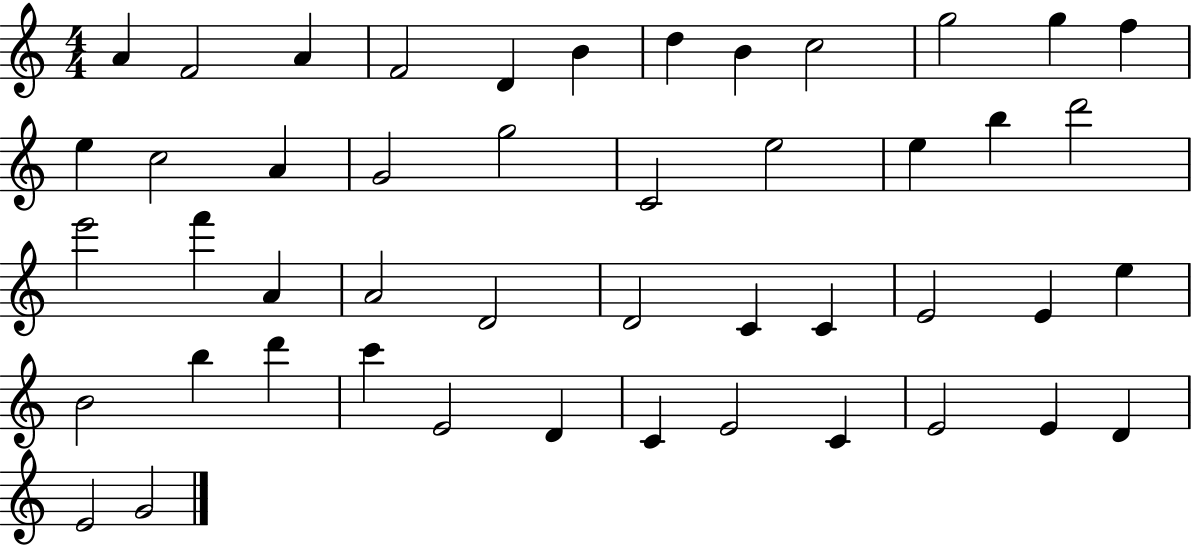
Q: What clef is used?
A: treble